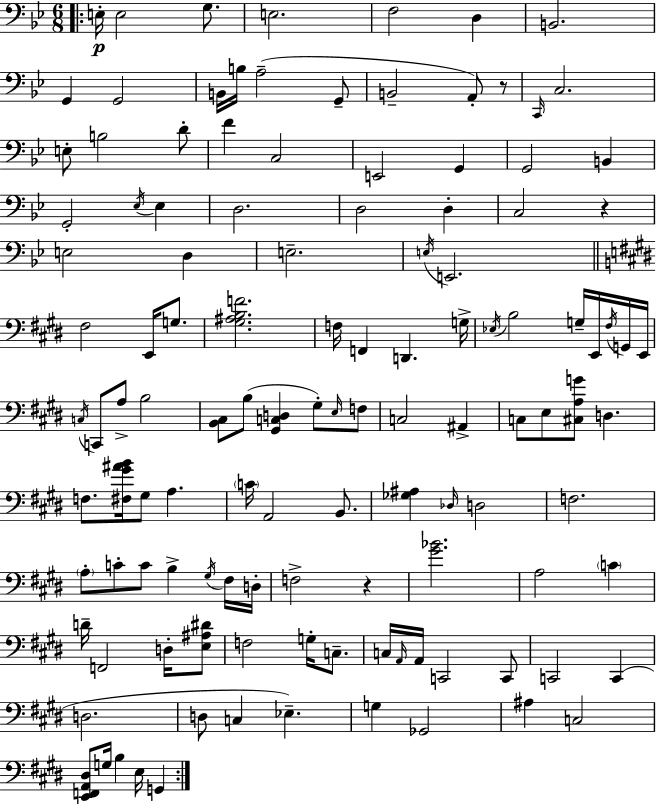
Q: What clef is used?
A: bass